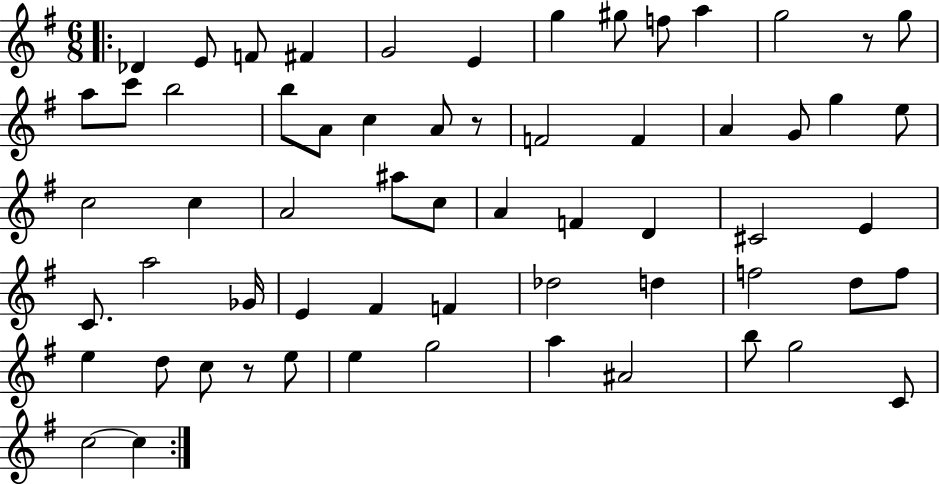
X:1
T:
M:6/8
L:1/8
K:G
|: _D2 E =F ^F2 | G4 E2 | g2 ^g =f a2 | g4 z g |
a c' b4 | b A c2 A z | =F4 =F2 | A2 G g2 e |
c4 c2 | A4 ^a c | A2 =F2 D2 | ^C4 E2 |
C3/2 a4 _G/2 | E2 F2 =F2 | _d4 =d2 | =f4 d =f |
e2 d c z e | e2 g4 | a2 ^A4 | b g4 C |
c4- c2 :|